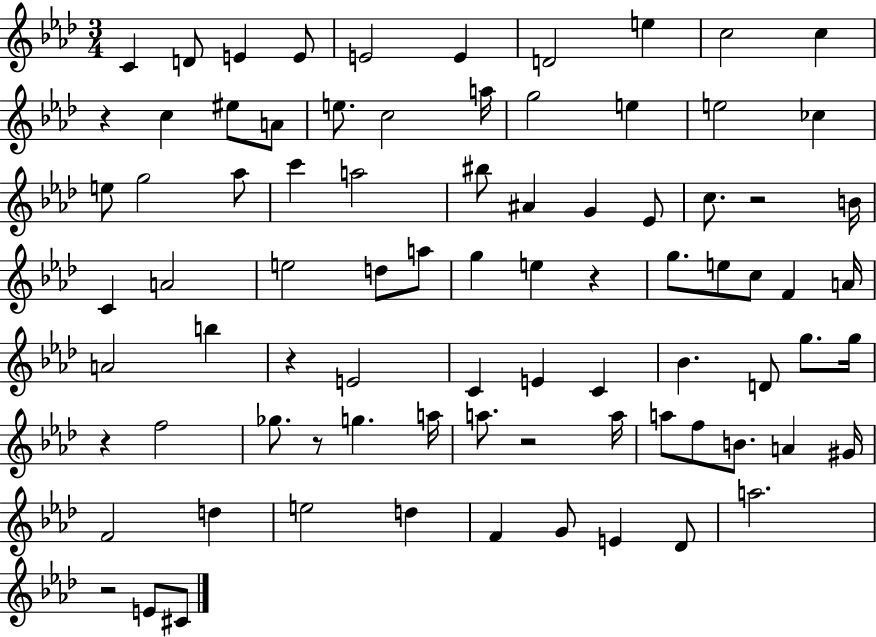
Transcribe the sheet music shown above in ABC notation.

X:1
T:
M:3/4
L:1/8
K:Ab
C2 =D =E2 =E | =E4 =E2 | =D4 =e2 | c4 c2 |
z2 c2 ^e =A | =e3/2 c4 =a/2 | g4 =e2 | =e4 _c2 |
=e g4 a | c'2 =a4 | ^b ^A2 G2 E | c3/2 z4 =B/2 |
C2 =A4 | =e4 =d =a | g2 =e2 z2 | g3/2 =e c F2 =A/2 |
=A4 =b2 | z2 =E4 | C2 =E2 C2 | B3 =D g3/2 g/2 |
z2 f4 | _g3/2 z =g3 =a/2 | =a3/2 z4 =a/2 | =a f =B3/2 =A2 ^G/2 |
F4 =d2 | =e4 =d2 | F2 G =E2 D | =a6 |
z4 =E ^C |]